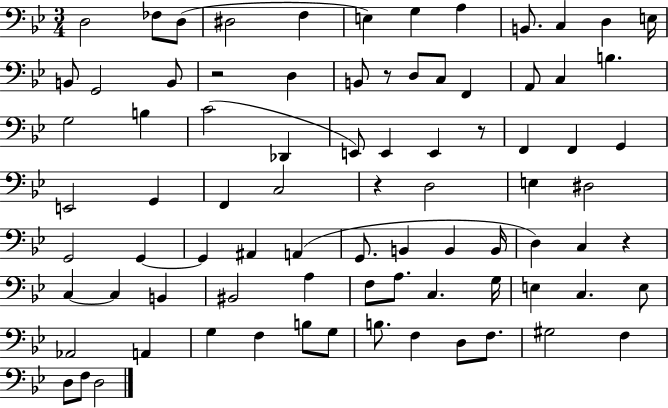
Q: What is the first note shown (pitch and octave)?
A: D3